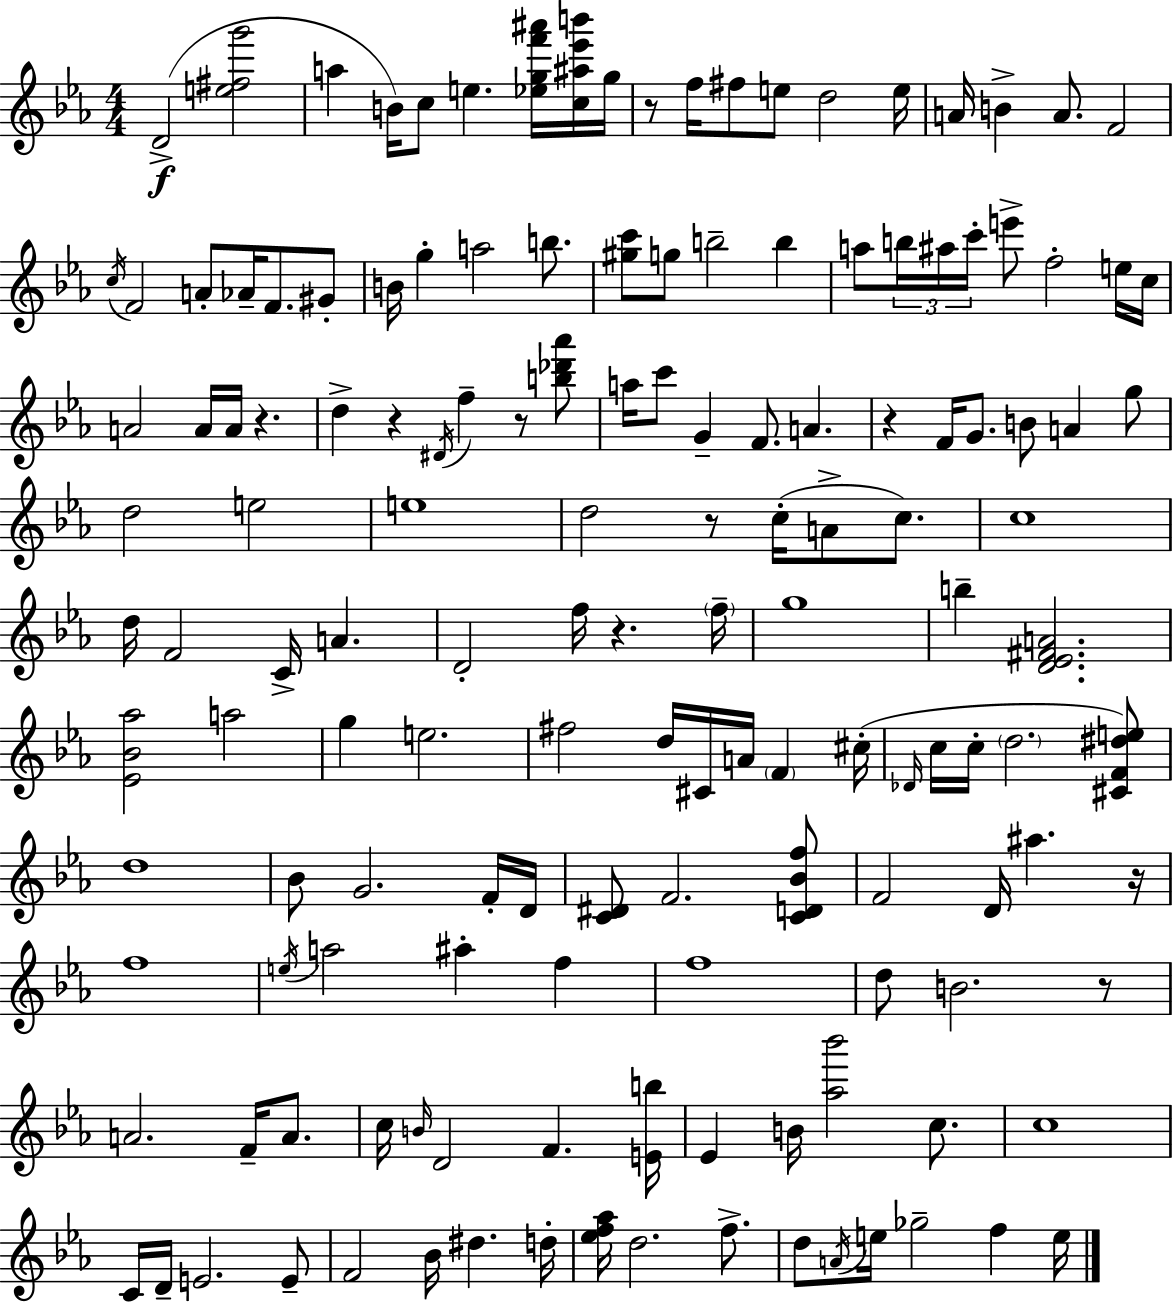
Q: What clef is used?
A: treble